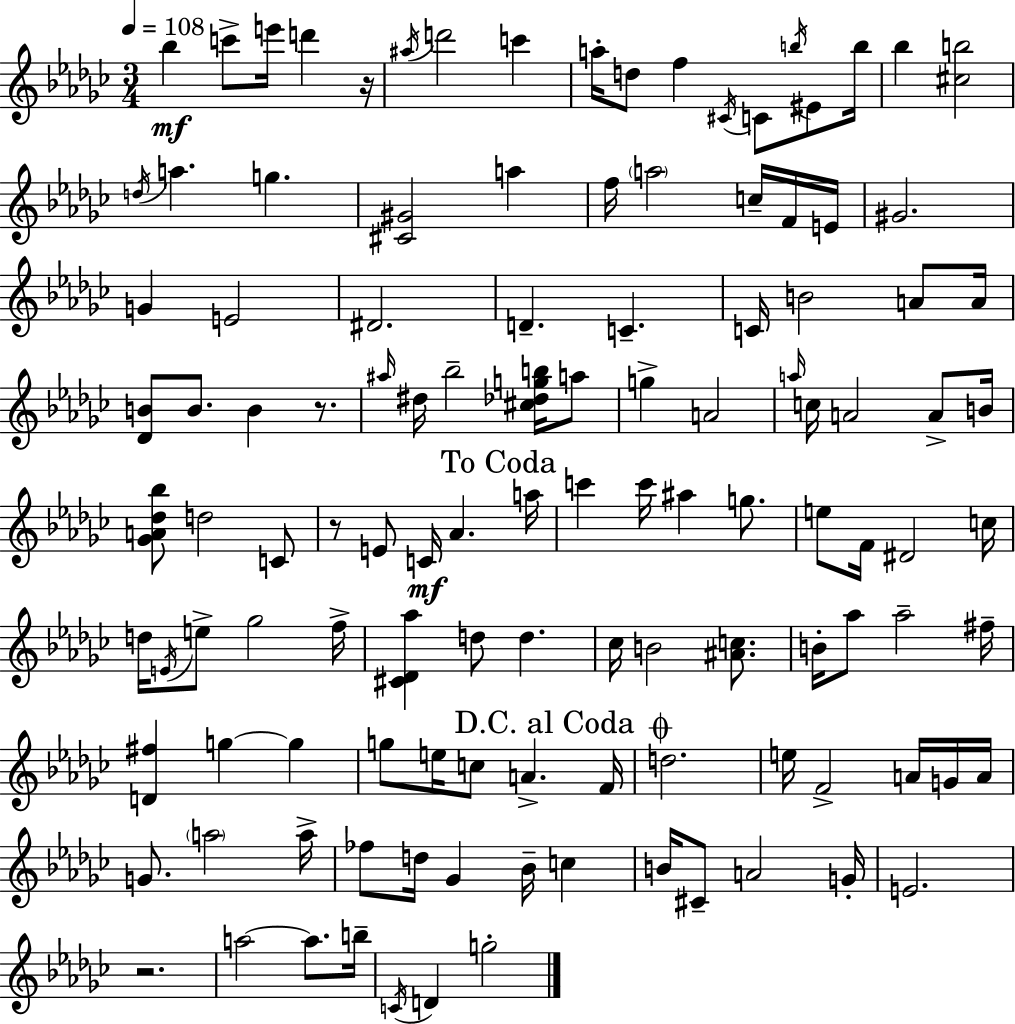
Bb5/q C6/e E6/s D6/q R/s {A#5/s} D6/h C6/q A5/s D5/e F5/q {C#4/s} C4/e {B5/s} E#4/e B5/s Bb5/q [C#5,B5]/h {D5/s} A5/q. G5/q. [C#4,G#4]/h A5/q F5/s A5/h C5/s F4/s E4/s G#4/h. G4/q E4/h D#4/h. D4/q. C4/q. C4/s B4/h A4/e A4/s [Db4,B4]/e B4/e. B4/q R/e. {A#5/s} D#5/s Bb5/h [C#5,Db5,G5,B5]/s A5/e G5/q A4/h {A5/s} C5/s A4/h A4/e B4/s [Gb4,A4,Db5,Bb5]/e D5/h C4/e R/e E4/e C4/s Ab4/q. A5/s C6/q C6/s A#5/q G5/e. E5/e F4/s D#4/h C5/s D5/s {E4/s} E5/e Gb5/h F5/s [C#4,Db4,Ab5]/q D5/e D5/q. Cb5/s B4/h [A#4,C5]/e. B4/s Ab5/e Ab5/h F#5/s [D4,F#5]/q G5/q G5/q G5/e E5/s C5/e A4/q. F4/s D5/h. E5/s F4/h A4/s G4/s A4/s G4/e. A5/h A5/s Fb5/e D5/s Gb4/q Bb4/s C5/q B4/s C#4/e A4/h G4/s E4/h. R/h. A5/h A5/e. B5/s {C4/s} D4/q G5/h